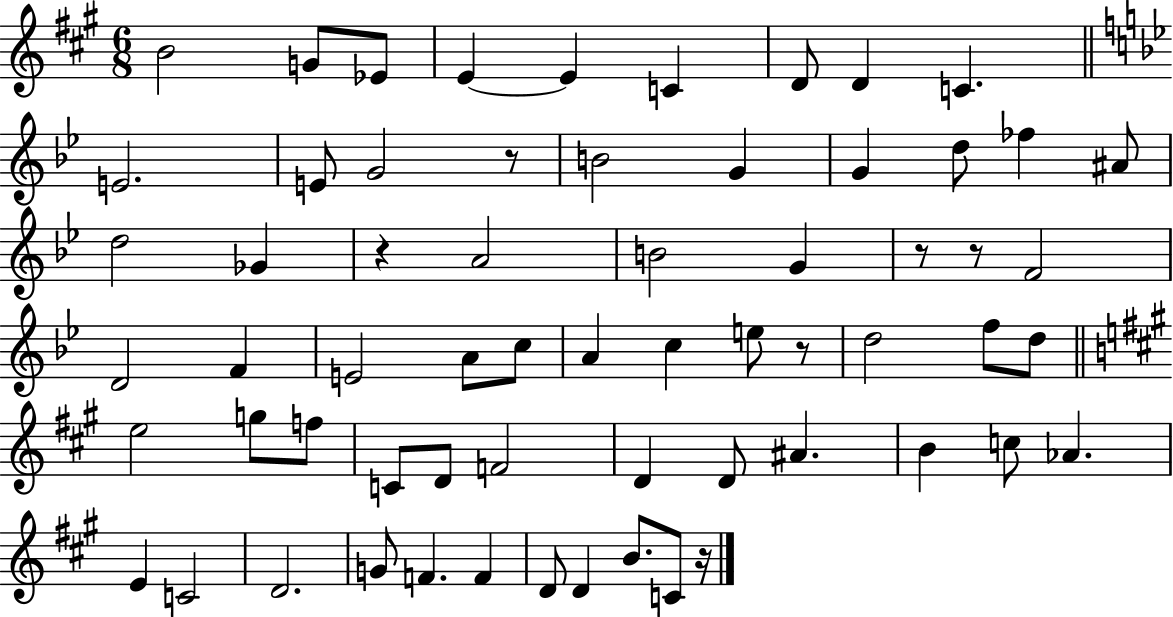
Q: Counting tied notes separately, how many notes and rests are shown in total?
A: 63